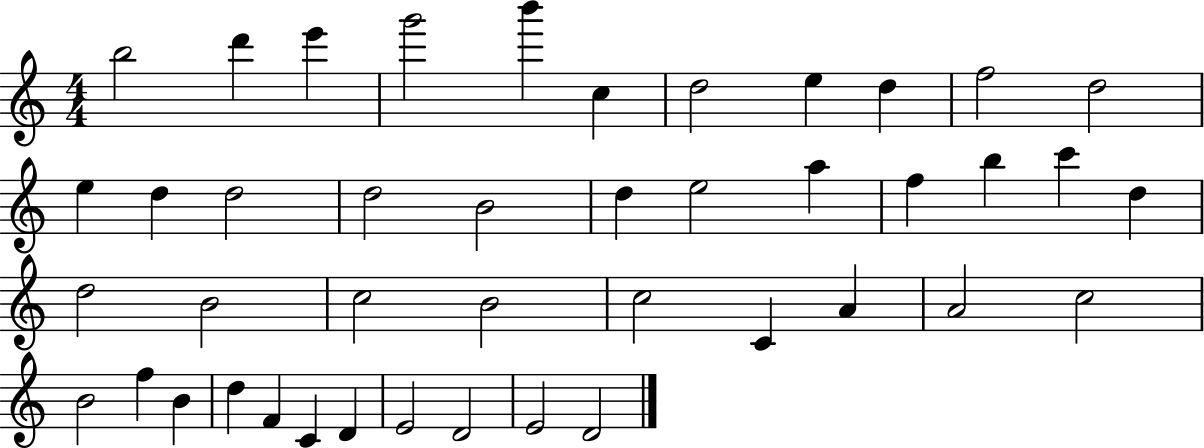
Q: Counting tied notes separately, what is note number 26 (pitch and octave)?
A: C5